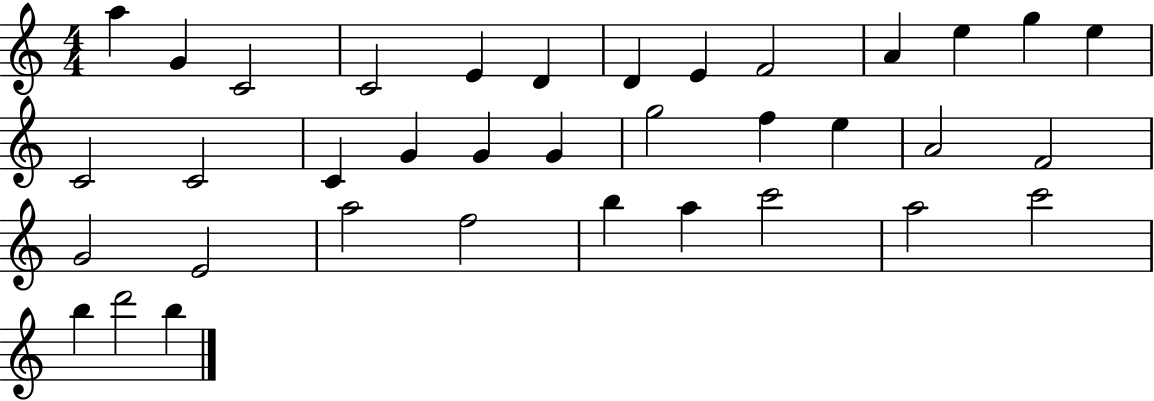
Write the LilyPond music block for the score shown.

{
  \clef treble
  \numericTimeSignature
  \time 4/4
  \key c \major
  a''4 g'4 c'2 | c'2 e'4 d'4 | d'4 e'4 f'2 | a'4 e''4 g''4 e''4 | \break c'2 c'2 | c'4 g'4 g'4 g'4 | g''2 f''4 e''4 | a'2 f'2 | \break g'2 e'2 | a''2 f''2 | b''4 a''4 c'''2 | a''2 c'''2 | \break b''4 d'''2 b''4 | \bar "|."
}